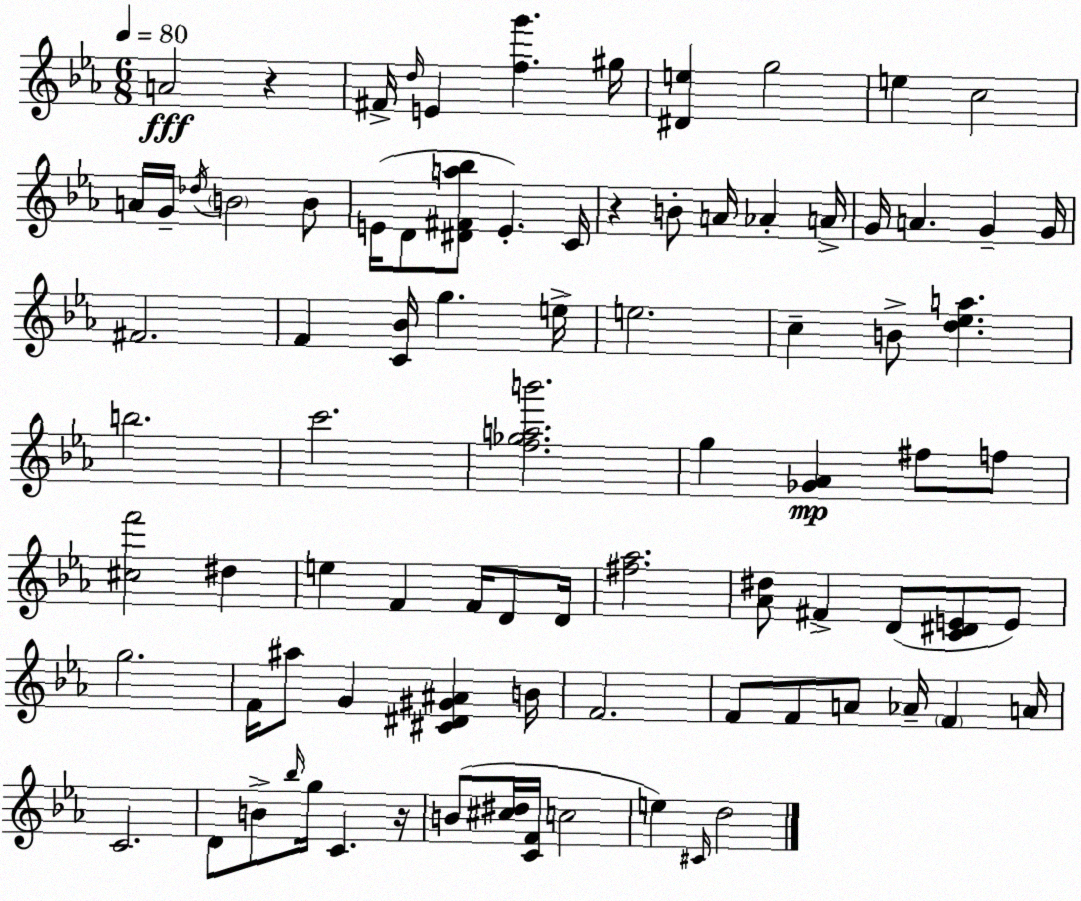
X:1
T:
M:6/8
L:1/8
Q:1/4=80
K:Eb
!fff!=A4 z2 | !accent!^F/2 {d/2} =E2 [=fg']3 ^g/2 | [^D=e]2 g4 | =e2 c4 |
=A/2 !tenuto!G/2 {/_d/2} =B4 =B | (=E/2 D [^D^F=ab] .=E3) C/2 | z2 .=B =A/2 ._A2 !accent!=A/2 | G/2 =A3 !tenuto!G2 G/2 |
^F6 | F2 [CB]/2 g3 !accent!=e/2 | =e6 | !tenuto!c2 !accent!=B [de=a]3 |
=b6 | c'6 | [f_g=a=b']6 | g2 !mp![_GA]2 ^f =f |
[^cf']4 ^d2 | =e2 F2 F/2 D D/2 | [^fa]6 | [A^d] !accent!^F2 (=D [C^D=E] =E) |
g6 | F/2 ^a G2 [^C^D^G^A]2 =B/2 | F6 | F F =A !tenuto!_A/2 F2 =A/2 |
C6 | D !accent!=B {_b/2} g/2 C3 z/2 | (=B [^c^d]/2 [=CF]/2 =c4 | =e2) {^C/2} d4 |]